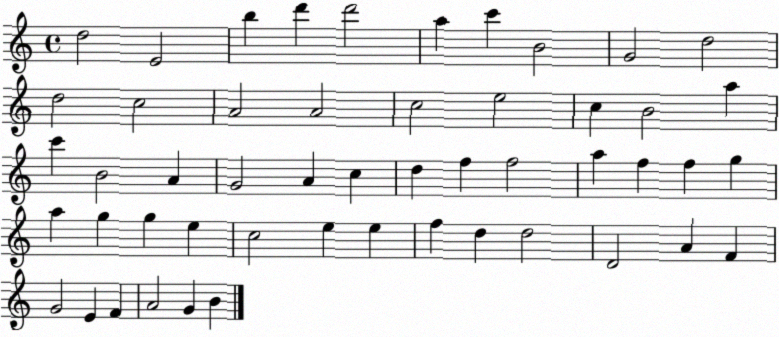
X:1
T:
M:C
L:1/8
K:C
d4 E4 | b2 d'2 d'4 | a2 c'2 B4 | G4 d4 |
d4 c4 | A4 A4 | c4 e4 | c2 B4 a2 |
c'2 B4 A2 | G4 A2 c2 | d2 f2 f4 | a2 f2 f2 g2 |
a2 g2 g2 e2 | c4 e2 e2 | f2 d2 d4 | D4 A2 F2 |
G4 E2 F2 | A4 G2 B2 |]